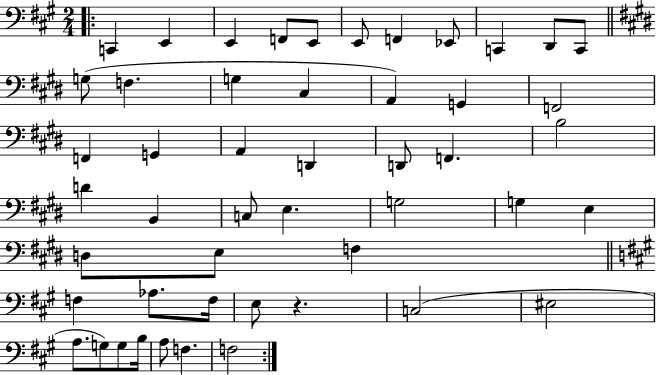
X:1
T:
M:2/4
L:1/8
K:A clef=bass
|: =C,,2 E,,2 | E,,2 =F,, E,, | E,, =F,,2 _E,, | =C,,2 D,, =C,, ||
K:E clef=bass
(=G, =F,3 | =G,2 C,2 | A,,2) =G,,2 | =F,,4 |
=F,,2 =G,,2 | A,,2 =D,,2 | =D,, =F,,3 | B,4 |
=D2 B,,2 | =C, E,3 | =G,4 | =G,2 E,2 |
=D, E, =F,2 ||
K:A clef=bass
=F,2 _A,3/2 =F,/2 | E, z3 | (=C,4 | ^E,4 |
A,3/2 =G,) =G, B,/2 | A, =F,3 | =F,4 :|